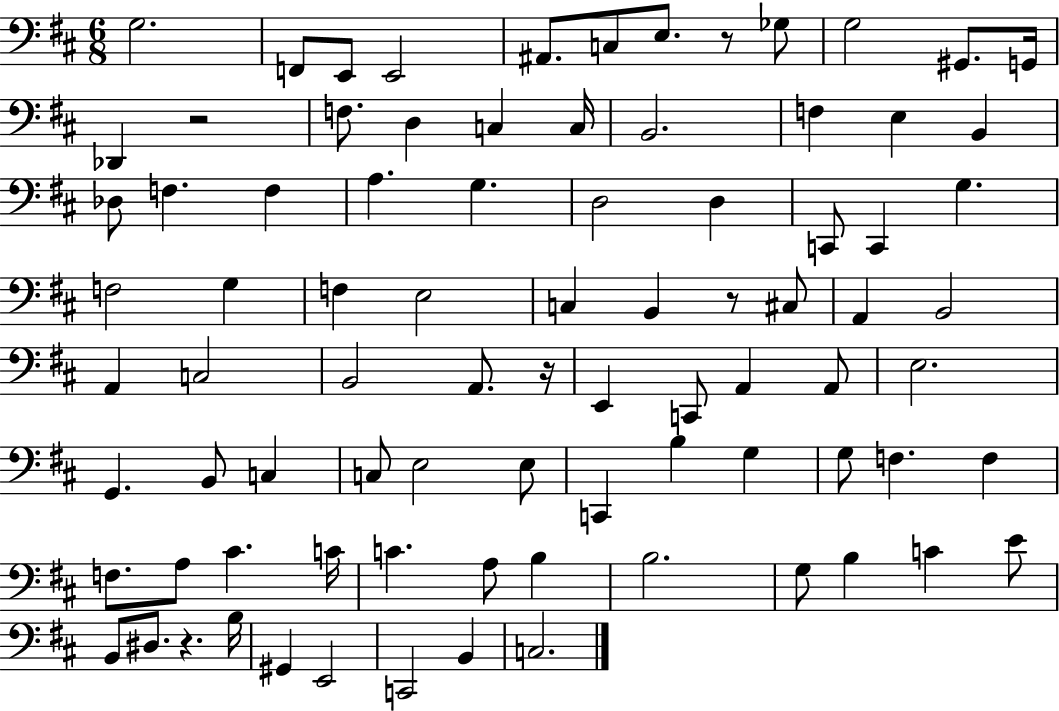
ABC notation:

X:1
T:
M:6/8
L:1/8
K:D clef=bass
G,6 | =F,, E,, E,,4 | ^A,,3/2 =C, E,3/2 z _G, | G,4 ^G,,3/2 =G,,/2 |
_D,,2 z4 | =F,3/2 D,2 =C,2 =C,/2 | B,,6 | =F,2 E,2 B,,2 |
_D, =F,3 =F,2 | A,3 G,3 | D,4 D,2 | =C,, =C,,2 G,3 |
=F,4 G,2 | =F,2 E,4 | =C,2 B,,2 z ^C, | A,,2 B,,4 |
A,,2 =C,4 | B,,4 A,,3/2 z/2 | E,,2 =C,, A,,2 A,, | E,6 |
G,,3 B,, =C,2 | =C, E,4 E, | =C,,2 B,2 G,2 | G, =F,3 =F,2 |
=F,3/2 A, C3 =C/2 | =C3 A, B,2 | B,6 | G, B,2 =C2 E |
B,, ^D,3/2 z3 B,/2 | ^G,,2 E,,4 | =C,,4 B,,2 | =C,6 |]